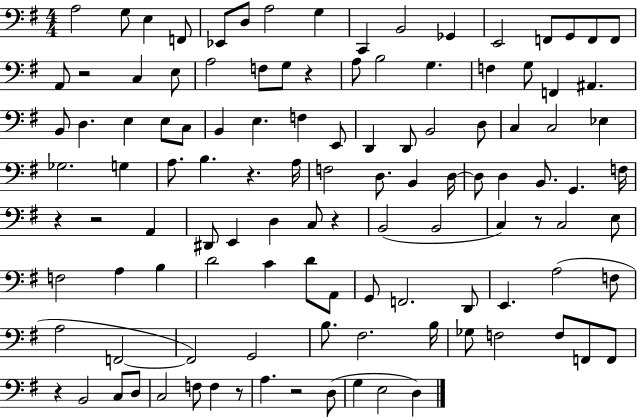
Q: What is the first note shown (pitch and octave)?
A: A3